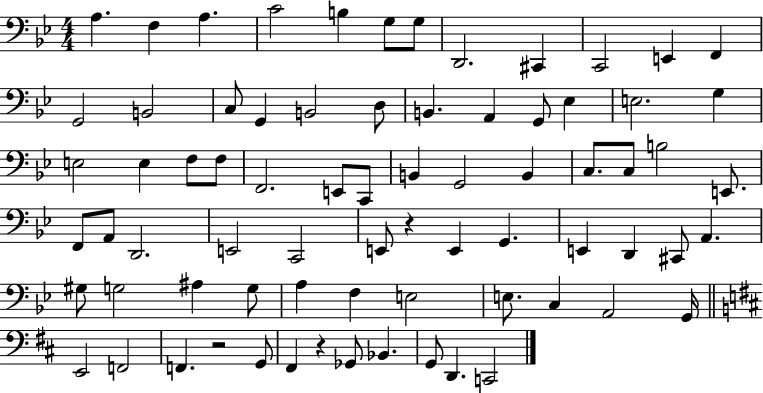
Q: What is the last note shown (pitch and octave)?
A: C2